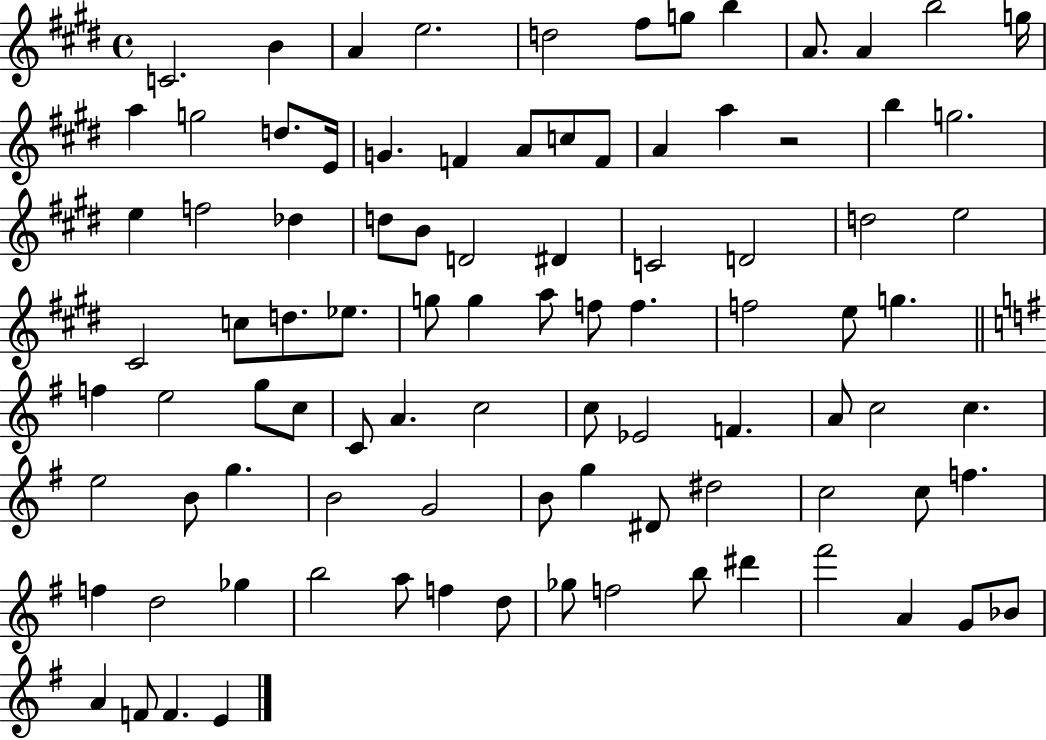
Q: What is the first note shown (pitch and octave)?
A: C4